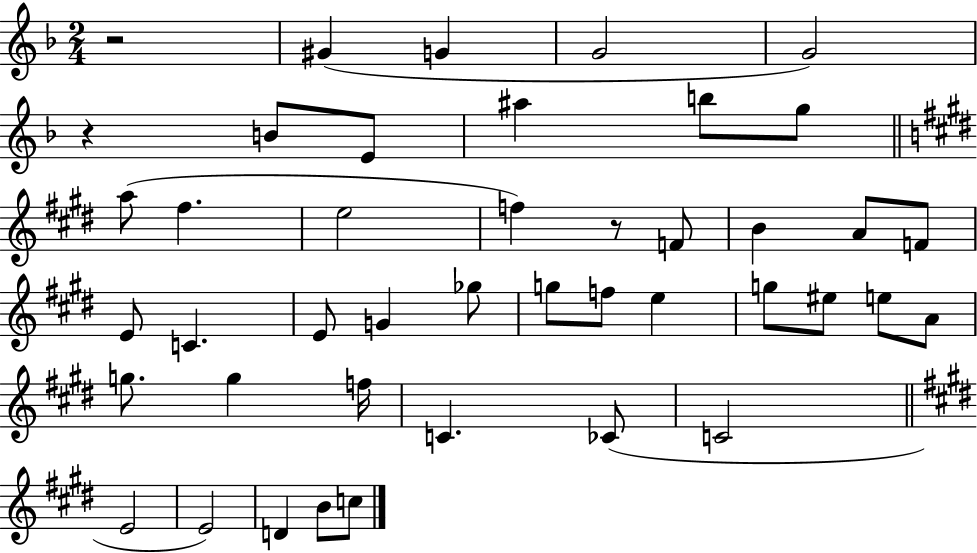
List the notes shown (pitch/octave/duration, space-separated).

R/h G#4/q G4/q G4/h G4/h R/q B4/e E4/e A#5/q B5/e G5/e A5/e F#5/q. E5/h F5/q R/e F4/e B4/q A4/e F4/e E4/e C4/q. E4/e G4/q Gb5/e G5/e F5/e E5/q G5/e E#5/e E5/e A4/e G5/e. G5/q F5/s C4/q. Cb4/e C4/h E4/h E4/h D4/q B4/e C5/e